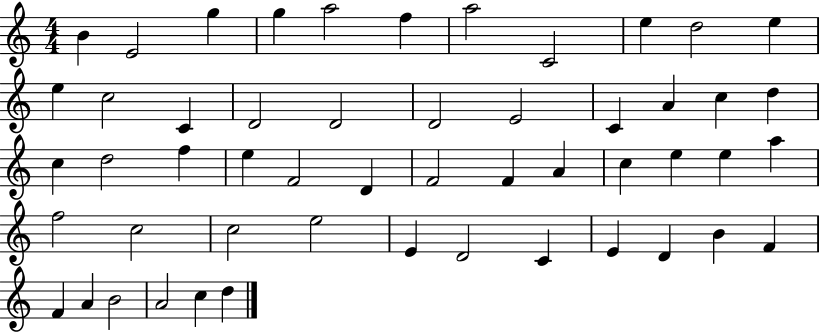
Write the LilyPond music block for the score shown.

{
  \clef treble
  \numericTimeSignature
  \time 4/4
  \key c \major
  b'4 e'2 g''4 | g''4 a''2 f''4 | a''2 c'2 | e''4 d''2 e''4 | \break e''4 c''2 c'4 | d'2 d'2 | d'2 e'2 | c'4 a'4 c''4 d''4 | \break c''4 d''2 f''4 | e''4 f'2 d'4 | f'2 f'4 a'4 | c''4 e''4 e''4 a''4 | \break f''2 c''2 | c''2 e''2 | e'4 d'2 c'4 | e'4 d'4 b'4 f'4 | \break f'4 a'4 b'2 | a'2 c''4 d''4 | \bar "|."
}